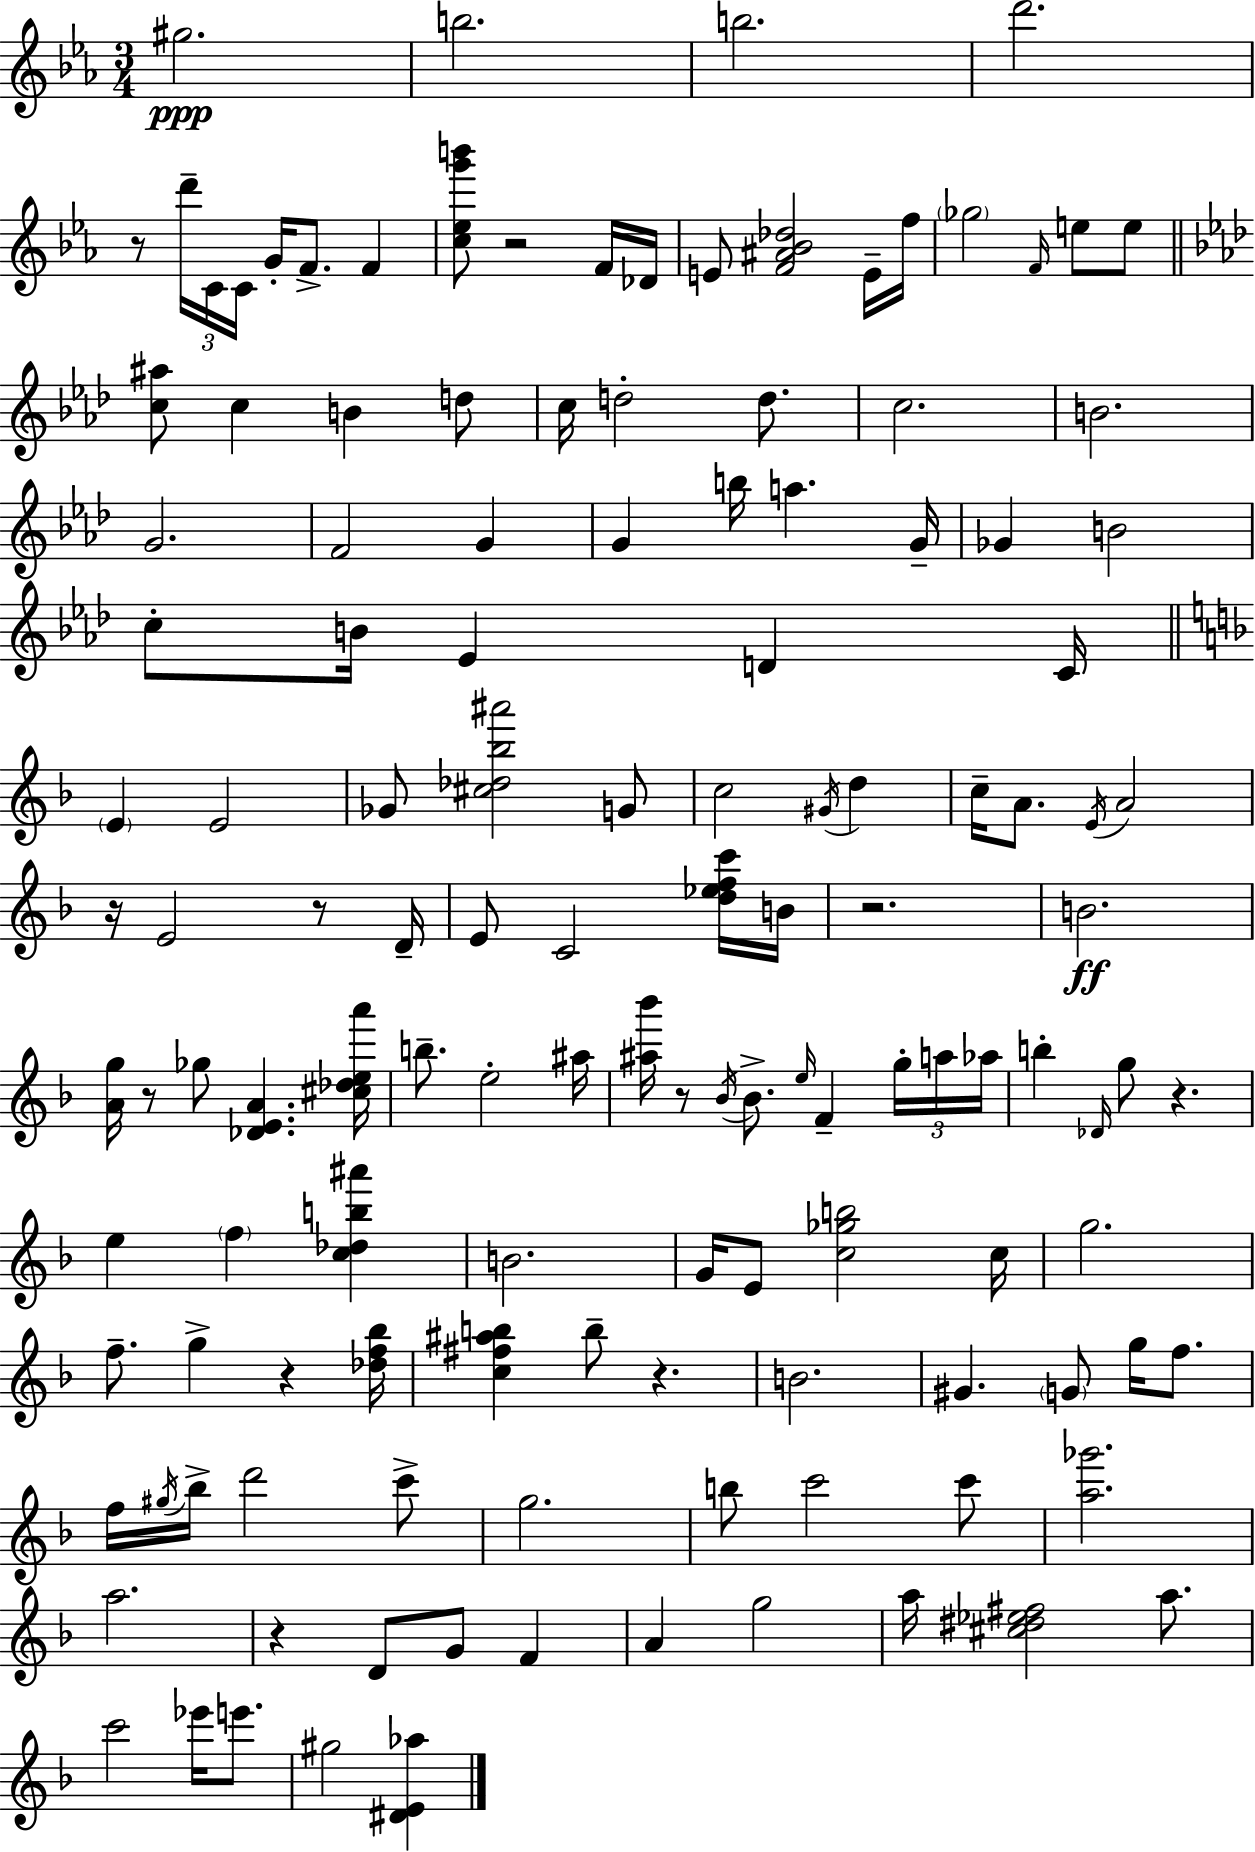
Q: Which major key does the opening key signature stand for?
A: Eb major